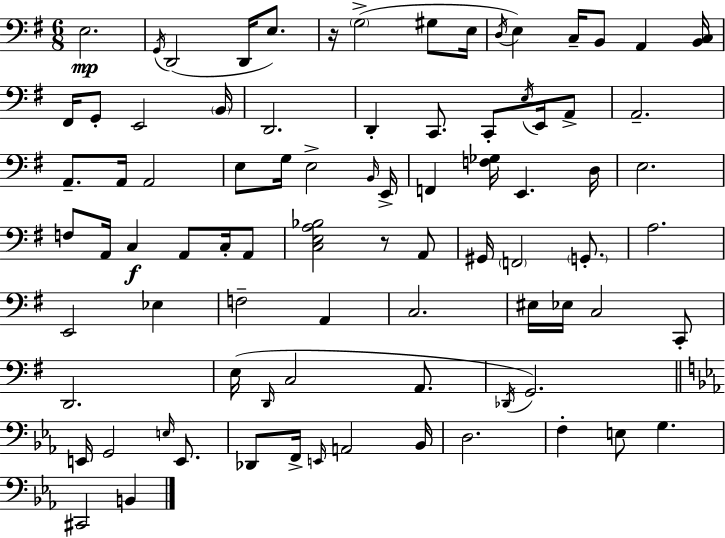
{
  \clef bass
  \numericTimeSignature
  \time 6/8
  \key g \major
  e2.\mp | \acciaccatura { g,16 } d,2( d,16 e8.) | r16 \parenthesize g2->( gis8 e16 | \acciaccatura { d16 }) e4 c16-- b,8 a,4 <b, c>16 | \break fis,16 g,8-. e,2 \parenthesize b,16 | d,2. | d,4-. c,8. c,8-. \acciaccatura { e16 } e,16 a,8-> | a,2.-- | \break a,8.-- a,16 a,2 | e8 g16 e2-> \grace { b,16 } e,16-> | f,4 <f ges>16 e,4. d16 | e2. | \break f8 a,16 c4\f a,8 c16-. a,8 | <c e a bes>2 r8 a,8 | gis,16 \parenthesize f,2 \parenthesize g,8.-. | a2. | \break e,2 ees4 | f2-- a,4 | c2. | eis16 ees16 c2 c,8-. | \break d,2. | e16( \grace { d,16 } c2 a,8. | \acciaccatura { des,16 }) g,2. | \bar "||" \break \key ees \major e,16 g,2 \grace { e16 } e,8. | des,8 f,16-> \grace { e,16 } a,2 bes,16 | d2. | f4-. e8 g4. | \break cis,2 b,4 | \bar "|."
}